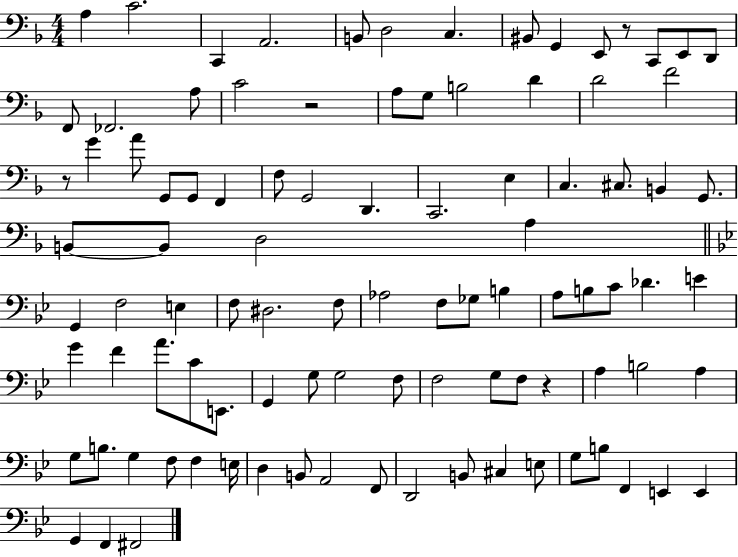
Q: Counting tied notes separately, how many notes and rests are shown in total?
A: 97